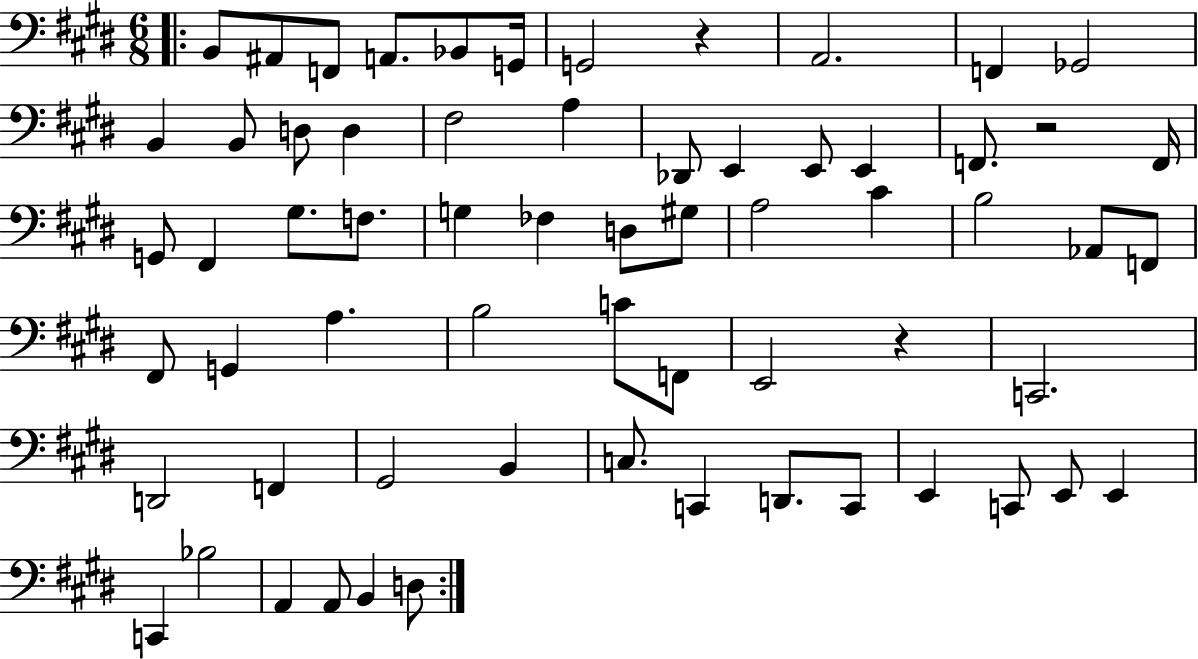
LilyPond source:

{
  \clef bass
  \numericTimeSignature
  \time 6/8
  \key e \major
  \repeat volta 2 { \bar ".|:" b,8 ais,8 f,8 a,8. bes,8 g,16 | g,2 r4 | a,2. | f,4 ges,2 | \break b,4 b,8 d8 d4 | fis2 a4 | des,8 e,4 e,8 e,4 | f,8. r2 f,16 | \break g,8 fis,4 gis8. f8. | g4 fes4 d8 gis8 | a2 cis'4 | b2 aes,8 f,8 | \break fis,8 g,4 a4. | b2 c'8 f,8 | e,2 r4 | c,2. | \break d,2 f,4 | gis,2 b,4 | c8. c,4 d,8. c,8 | e,4 c,8 e,8 e,4 | \break c,4 bes2 | a,4 a,8 b,4 d8 | }
}